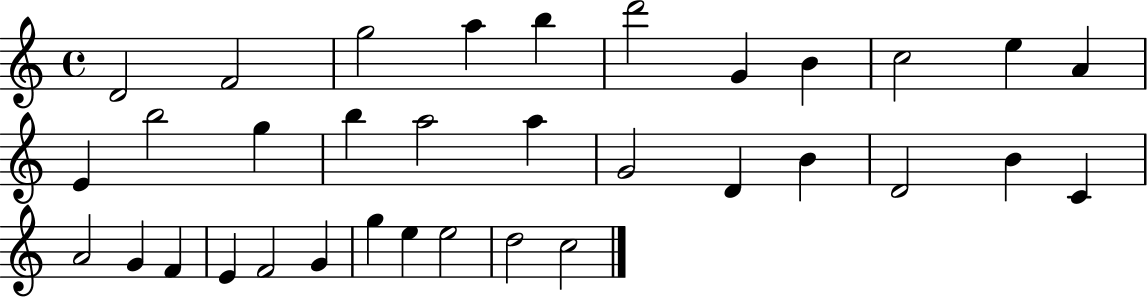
D4/h F4/h G5/h A5/q B5/q D6/h G4/q B4/q C5/h E5/q A4/q E4/q B5/h G5/q B5/q A5/h A5/q G4/h D4/q B4/q D4/h B4/q C4/q A4/h G4/q F4/q E4/q F4/h G4/q G5/q E5/q E5/h D5/h C5/h